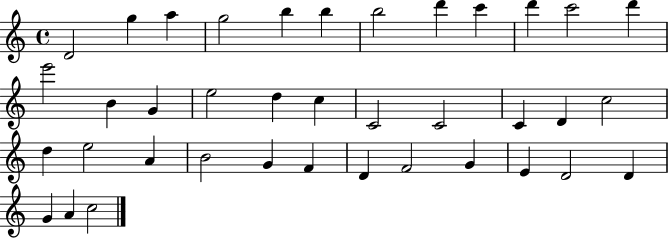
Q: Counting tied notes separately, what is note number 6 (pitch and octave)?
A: B5